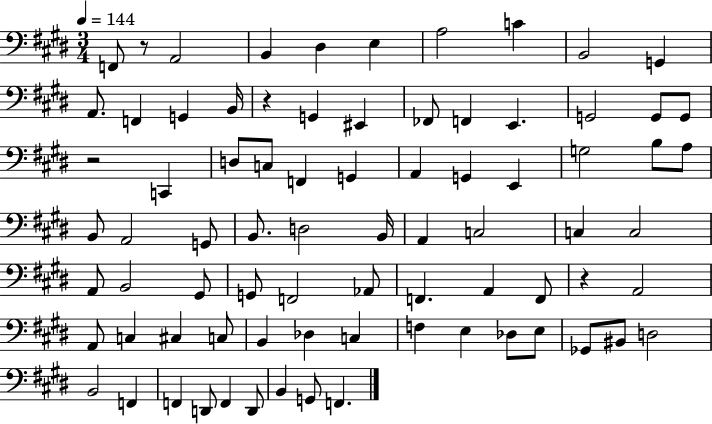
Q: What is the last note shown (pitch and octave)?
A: F2